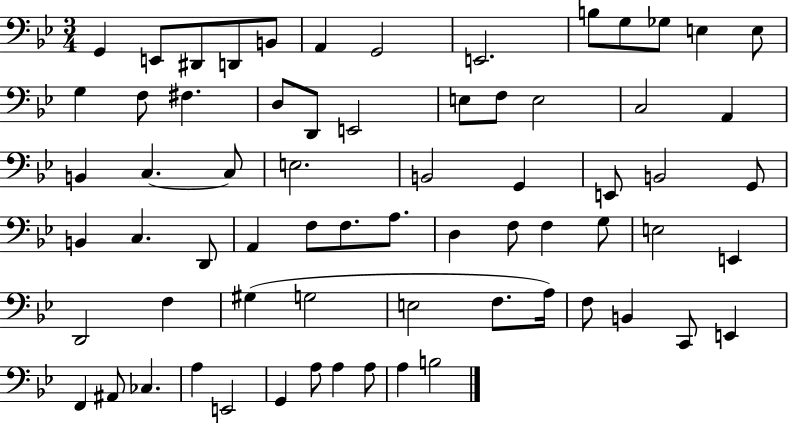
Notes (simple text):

G2/q E2/e D#2/e D2/e B2/e A2/q G2/h E2/h. B3/e G3/e Gb3/e E3/q E3/e G3/q F3/e F#3/q. D3/e D2/e E2/h E3/e F3/e E3/h C3/h A2/q B2/q C3/q. C3/e E3/h. B2/h G2/q E2/e B2/h G2/e B2/q C3/q. D2/e A2/q F3/e F3/e. A3/e. D3/q F3/e F3/q G3/e E3/h E2/q D2/h F3/q G#3/q G3/h E3/h F3/e. A3/s F3/e B2/q C2/e E2/q F2/q A#2/e Cb3/q. A3/q E2/h G2/q A3/e A3/q A3/e A3/q B3/h